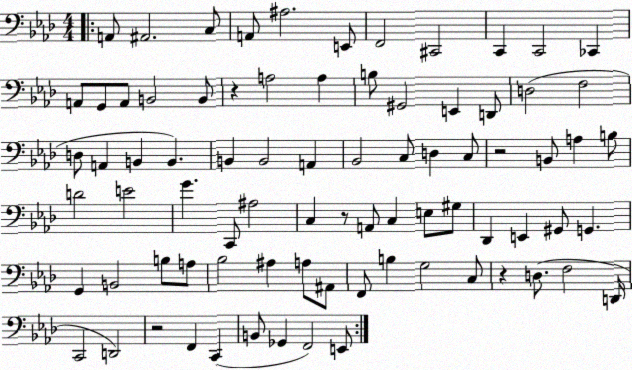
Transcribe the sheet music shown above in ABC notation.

X:1
T:
M:4/4
L:1/8
K:Ab clef=bass
|: =A,, ^A,,6 C, | =A,, ^A,6 =E,, | F,,4 ^C,,4 | C,,2 C,,4 _C,,2 |
=A,, G,, =A,, =B,,4 =B,, | z2 =A,4 =A,2 | =B, ^G,,4 =E,,2 =D,, | (=D,4 F,4 |
=D, =A,,2 =B,,2 =B,,3) | =B,,2 =B,,4 =A,,2 | B,,4 C, =D,2 C, | z4 =B,, =A,2 =B, |
=D4 =E4 | G3 C,, ^A,4 | C,2 z =A,, C,2 =E, ^G, | D,,2 =E,,2 ^G,, =G,,3 |
G,,2 =B,,4 =B, =A, | B,4 ^A,2 =A, ^A,, | F,, =B,2 G,4 C, | z2 (=D,3/2 F,4 =D,,/2 |
C,,4 =D,,4) | z4 F,,2 (C,,2 | =B,, _G,,2 F,,4) =E,, :|